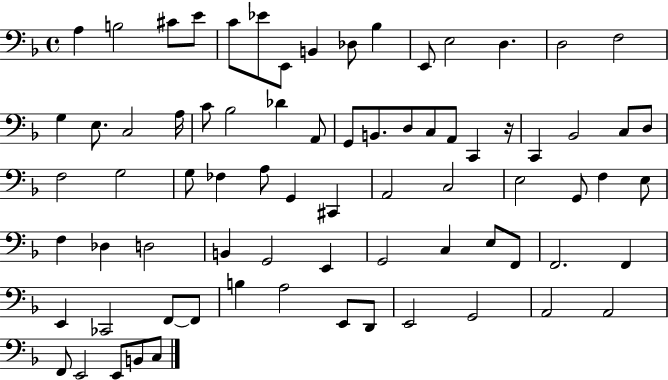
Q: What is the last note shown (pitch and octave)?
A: C3